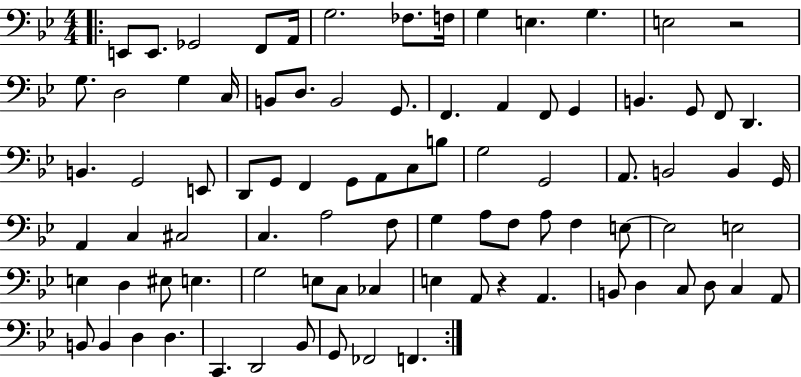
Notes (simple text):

E2/e E2/e. Gb2/h F2/e A2/s G3/h. Fb3/e. F3/s G3/q E3/q. G3/q. E3/h R/h G3/e. D3/h G3/q C3/s B2/e D3/e. B2/h G2/e. F2/q. A2/q F2/e G2/q B2/q. G2/e F2/e D2/q. B2/q. G2/h E2/e D2/e G2/e F2/q G2/e A2/e C3/e B3/e G3/h G2/h A2/e. B2/h B2/q G2/s A2/q C3/q C#3/h C3/q. A3/h F3/e G3/q A3/e F3/e A3/e F3/q E3/e E3/h E3/h E3/q D3/q E#3/e E3/q. G3/h E3/e C3/e Cb3/q E3/q A2/e R/q A2/q. B2/e D3/q C3/e D3/e C3/q A2/e B2/e B2/q D3/q D3/q. C2/q. D2/h Bb2/e G2/e Fb2/h F2/q.